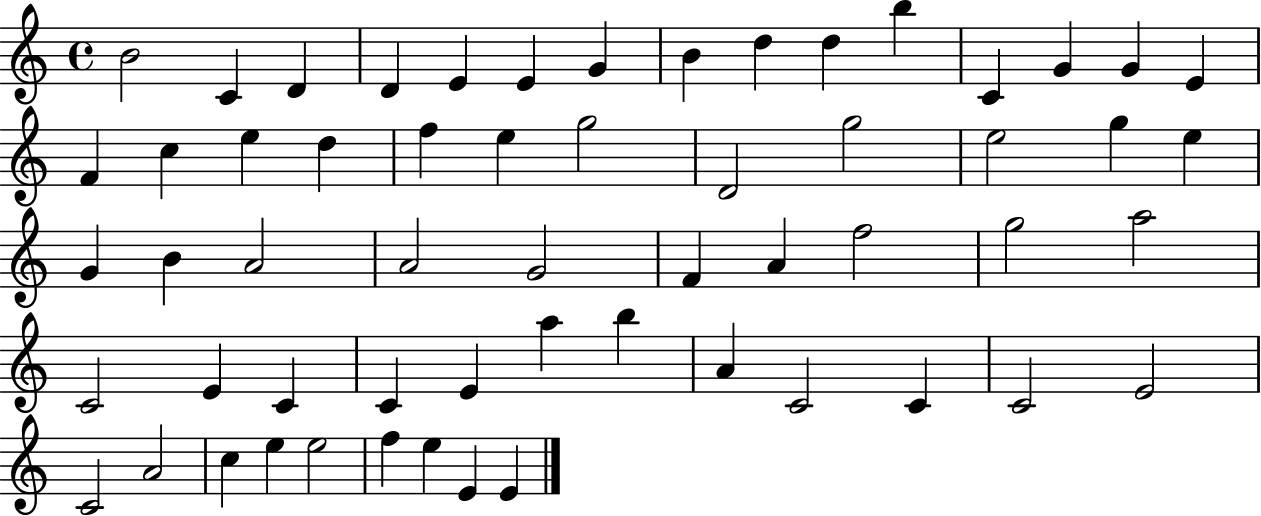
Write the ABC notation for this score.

X:1
T:
M:C
L:1/8
K:C
B4 C2 D2 | D2 E2 E2 G2 | B2 d2 d2 b2 | C2 G2 G2 E2 |
F2 c2 e2 d2 | f2 e2 g4 | D4 g4 | e4 g2 e2 |
G2 B2 A4 | A4 G4 | F2 A2 f4 | g4 a4 |
C4 E2 C2 | C2 E2 a2 b2 | A2 C4 C2 | C4 E4 |
C4 A4 | c2 e2 e4 | f2 e2 E2 E2 |]